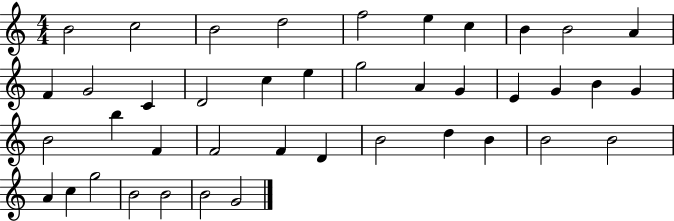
B4/h C5/h B4/h D5/h F5/h E5/q C5/q B4/q B4/h A4/q F4/q G4/h C4/q D4/h C5/q E5/q G5/h A4/q G4/q E4/q G4/q B4/q G4/q B4/h B5/q F4/q F4/h F4/q D4/q B4/h D5/q B4/q B4/h B4/h A4/q C5/q G5/h B4/h B4/h B4/h G4/h